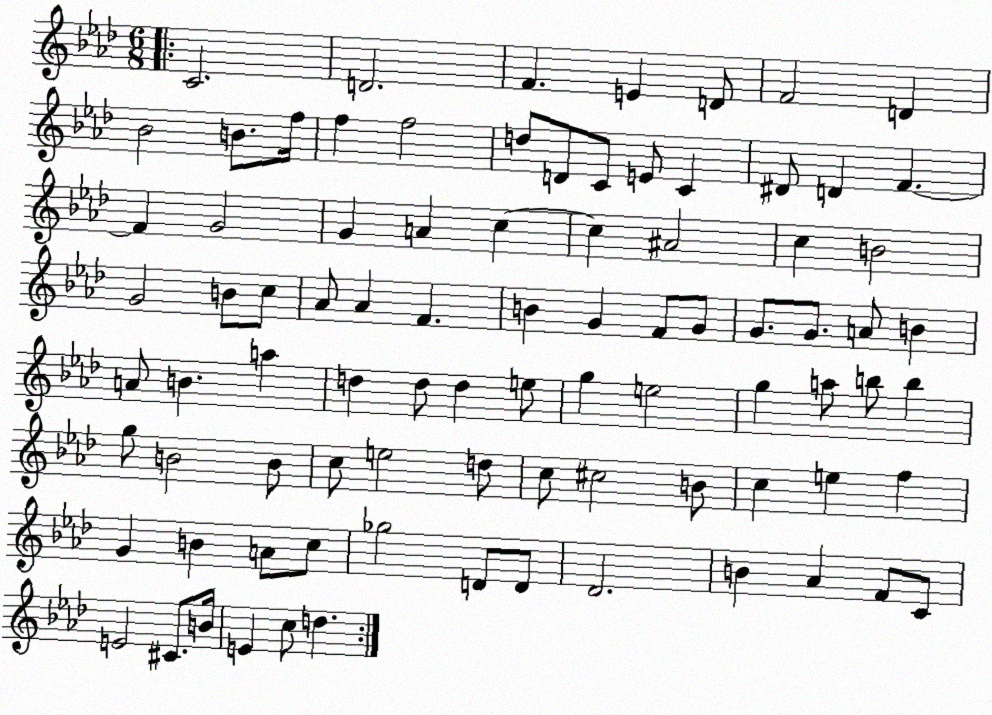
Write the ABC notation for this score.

X:1
T:
M:6/8
L:1/8
K:Ab
|: C6 | =D6 | F3 =E2 =D | F4 =D2 |
B4 =B3/2 f/2 | f2 f4 | =d =D C =E C2 | ^D =D2 F3- |
F2 G4 | G2 =A2 c2- | c2 ^A4 | c2 =B4 |
G4 =B c | A A2 F3 | =B2 G2 F G | G3/2 G3/2 =A =B2 |
=A =B3 =a2 | =d2 =d =d2 =e | g2 =e4 | g2 =a =b =b2 |
g =B4 =B | c =e4 =d | c ^c4 =B | c2 =e2 f2 |
G2 =B2 =A c | _g4 =D =D | D6 | =B2 A2 F C |
=E4 ^C3/2 =B/2 | =E2 c =d3 :|